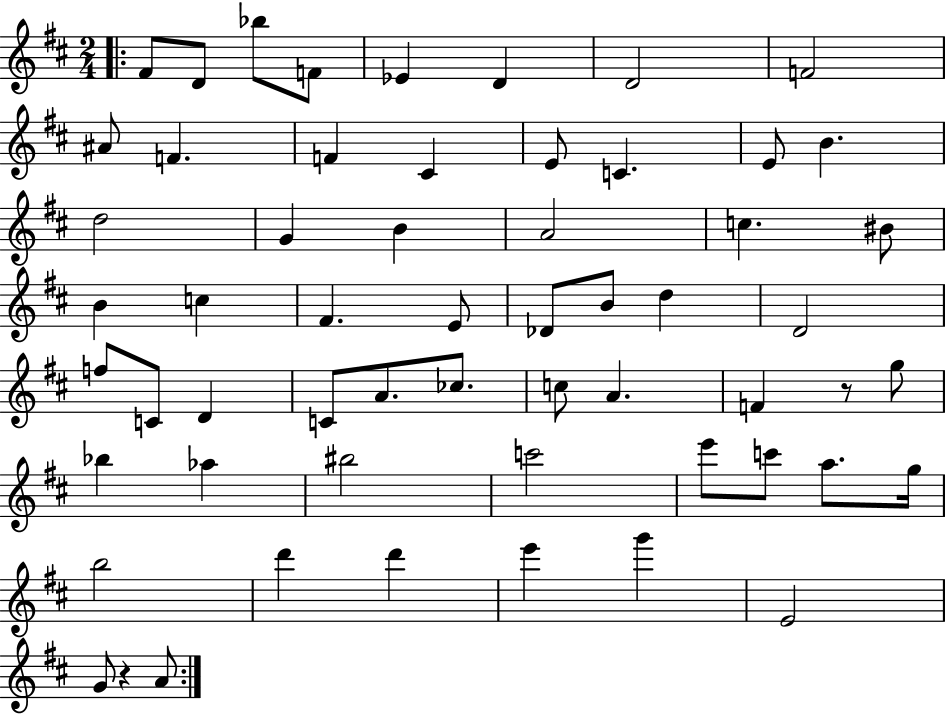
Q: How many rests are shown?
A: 2